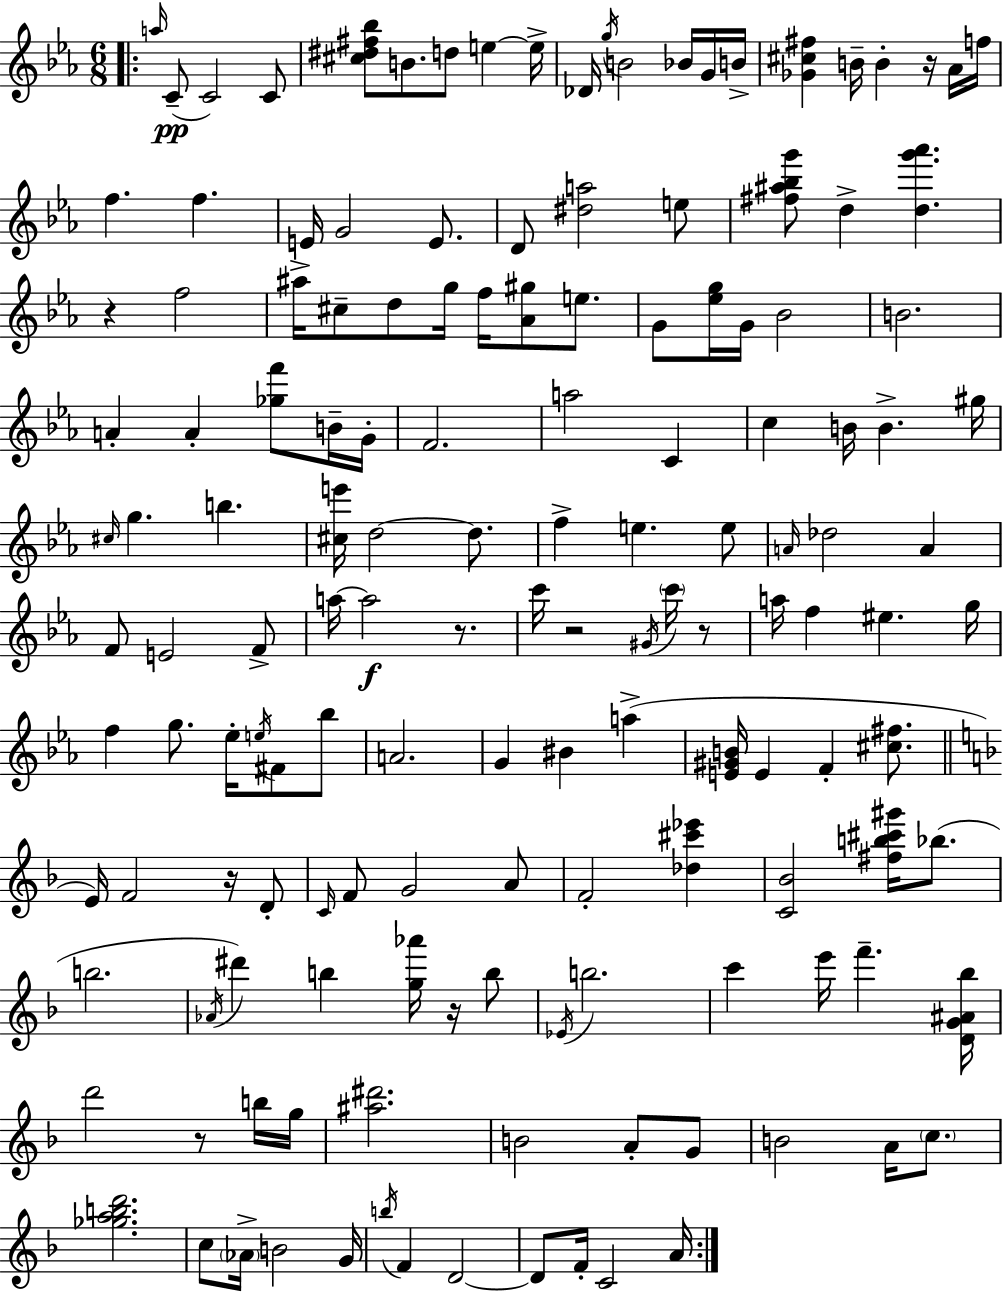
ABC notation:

X:1
T:
M:6/8
L:1/8
K:Eb
|: {=a/2} (!pp!!tenuto!C C4) C | [^c^d^fb] =B3/2 =d =e2- !accent!=e/2 | _D/2 {/g/2} =B4 _B/2 G/2 !accent!=B/2 | [_G^c^f]2 !tenuto!=B/2 .=B2 z/2 A/2 =f/2 |
f3 f3 | =E/2 G4 =E3/2 | D [^d=a]4 =e | [^f^abg'] !accent!d2 [dg'_a']3 |
z2 f4 | !accent!^a/2 !tenuto!^c d g/2 f/2 [_A^g] =e3/2 | G [eg]/2 G/2 B4 | =B6 |
.=A2 .=A2 [_gf'] !tenuto!=B/2 .=G/2 | F6 | =a4 C2 | c2 =B/2 !accent!=B3 ^g/2 |
{^c/2} g3 =b3 | [^c=e']/2 d4- d3/2 | !accent!f2 =e3 =e | {=A/2} _d4 =A2 |
F =E4 !accent!F | =a/2- !f!=a4 z3/2 | c'/2 z4 {/^G/2} c'/2 z | =a/2 f2 ^e3 g/2 |
f2 g3/2 .e/2 {/=e/2} ^F b | =A6 | G2 ^B2 (!accent!=a2 | [=E^G=B]/2 =E2 .F2 [^c^f]3/2 ||
K:Dm
E/2) F4 z/2 .D | {C/2} F G4 A | .F4 [_d^c'_e']2 | [CB]4 [^f=b^c'^g']/2 (_b3/2 |
=b6 | {/_A/2} ^d'2) =b2 [g_a']/2 z/2 =b | {/_E/2} =b6 | c'2 e'/2 !tenuto!f'3 [DG^Ab]/2 |
d'4 z =b/2 g/2 | [^a^d']6 | =B4 .A G | =B4 A/2 c3/2 |
[_ga=bd']6 | c !accent!_A/2 =B4 G/2 | {/=b/2} F2 D4- | D .F/2 C4 A/2 :|